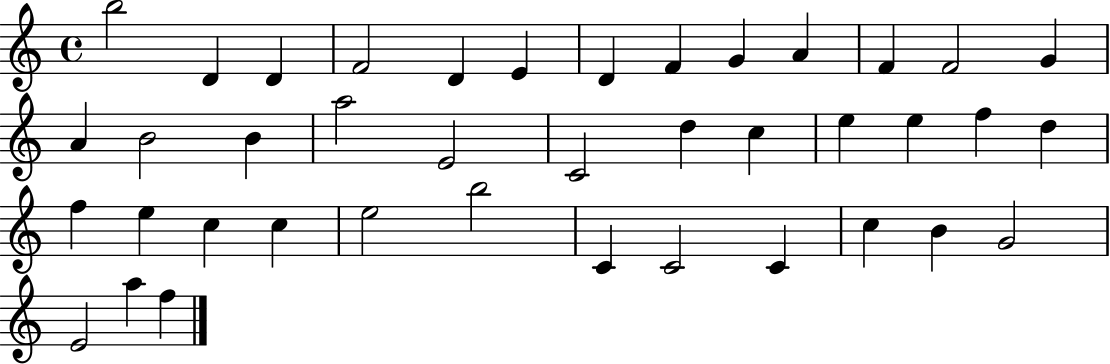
X:1
T:
M:C
L:1/8
K:C
b4 D2 D2 | F4 D2 E2 | D2 F2 G2 A2 | F2 F4 G2 |
A2 B4 B2 | a4 E4 | C4 d2 c2 | e2 e2 f2 d2 |
f2 e2 c2 c2 | e4 b4 | C2 C4 C2 | c2 B2 G4 |
E4 a2 f2 |]